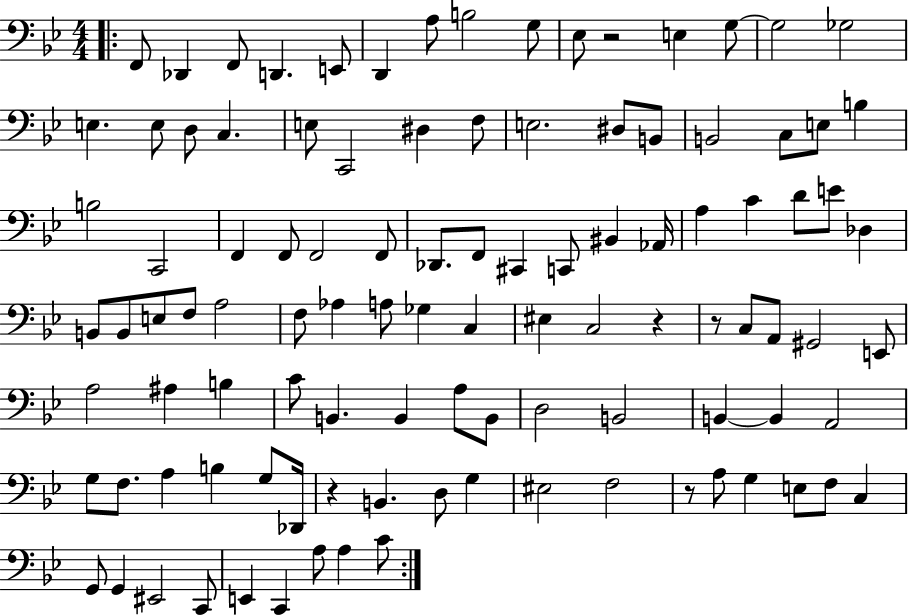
F2/e Db2/q F2/e D2/q. E2/e D2/q A3/e B3/h G3/e Eb3/e R/h E3/q G3/e G3/h Gb3/h E3/q. E3/e D3/e C3/q. E3/e C2/h D#3/q F3/e E3/h. D#3/e B2/e B2/h C3/e E3/e B3/q B3/h C2/h F2/q F2/e F2/h F2/e Db2/e. F2/e C#2/q C2/e B#2/q Ab2/s A3/q C4/q D4/e E4/e Db3/q B2/e B2/e E3/e F3/e A3/h F3/e Ab3/q A3/e Gb3/q C3/q E#3/q C3/h R/q R/e C3/e A2/e G#2/h E2/e A3/h A#3/q B3/q C4/e B2/q. B2/q A3/e B2/e D3/h B2/h B2/q B2/q A2/h G3/e F3/e. A3/q B3/q G3/e Db2/s R/q B2/q. D3/e G3/q E#3/h F3/h R/e A3/e G3/q E3/e F3/e C3/q G2/e G2/q E#2/h C2/e E2/q C2/q A3/e A3/q C4/e